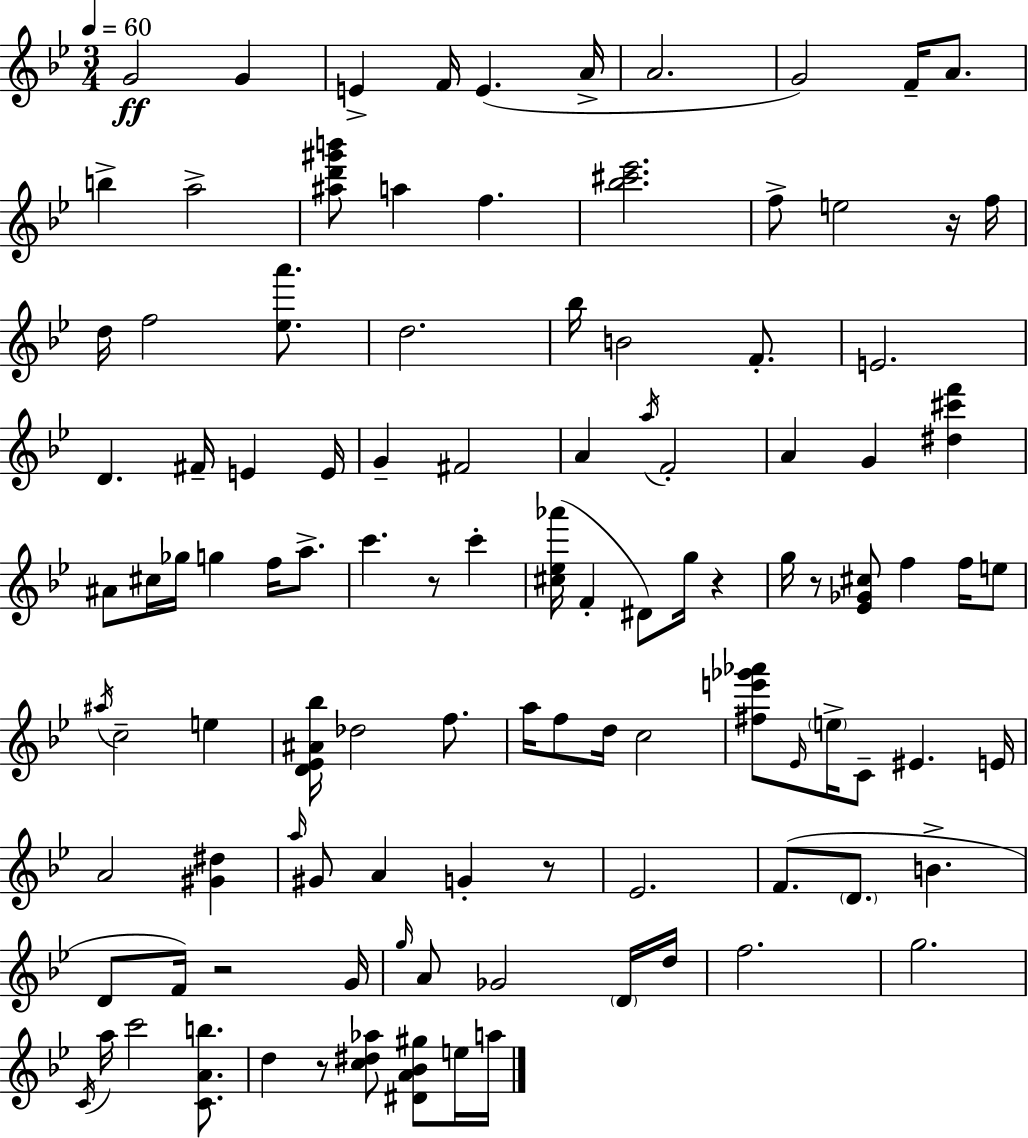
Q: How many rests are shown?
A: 7